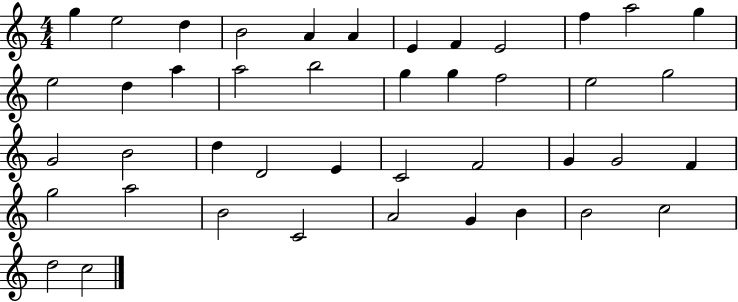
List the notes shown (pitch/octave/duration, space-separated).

G5/q E5/h D5/q B4/h A4/q A4/q E4/q F4/q E4/h F5/q A5/h G5/q E5/h D5/q A5/q A5/h B5/h G5/q G5/q F5/h E5/h G5/h G4/h B4/h D5/q D4/h E4/q C4/h F4/h G4/q G4/h F4/q G5/h A5/h B4/h C4/h A4/h G4/q B4/q B4/h C5/h D5/h C5/h